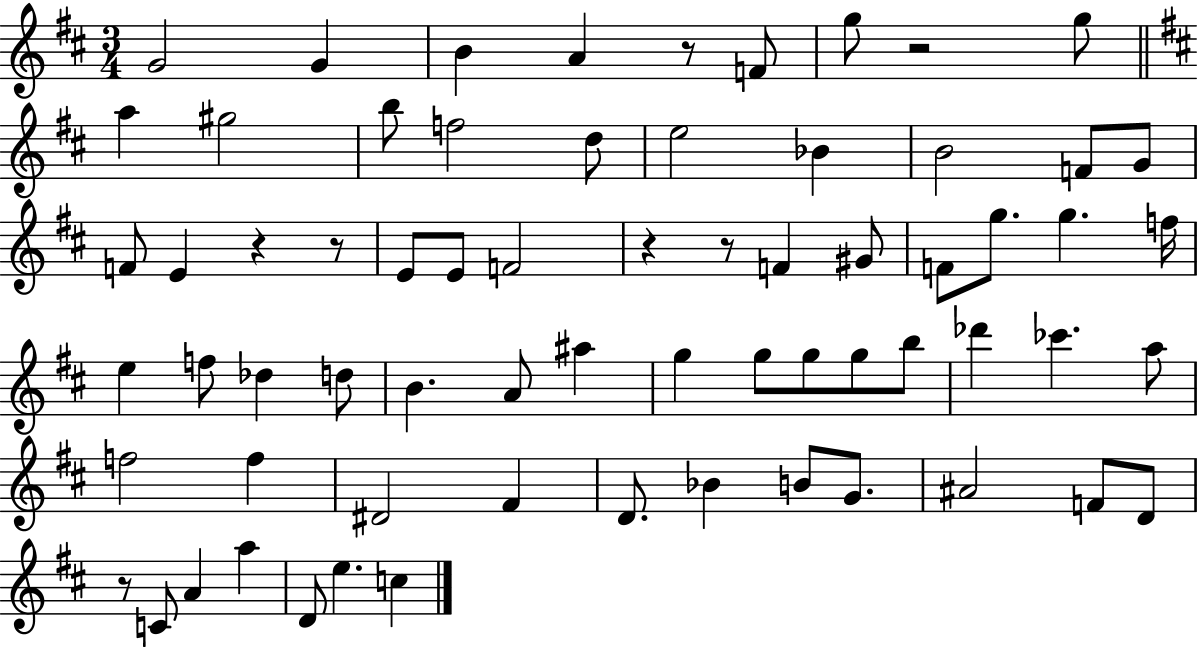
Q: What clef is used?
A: treble